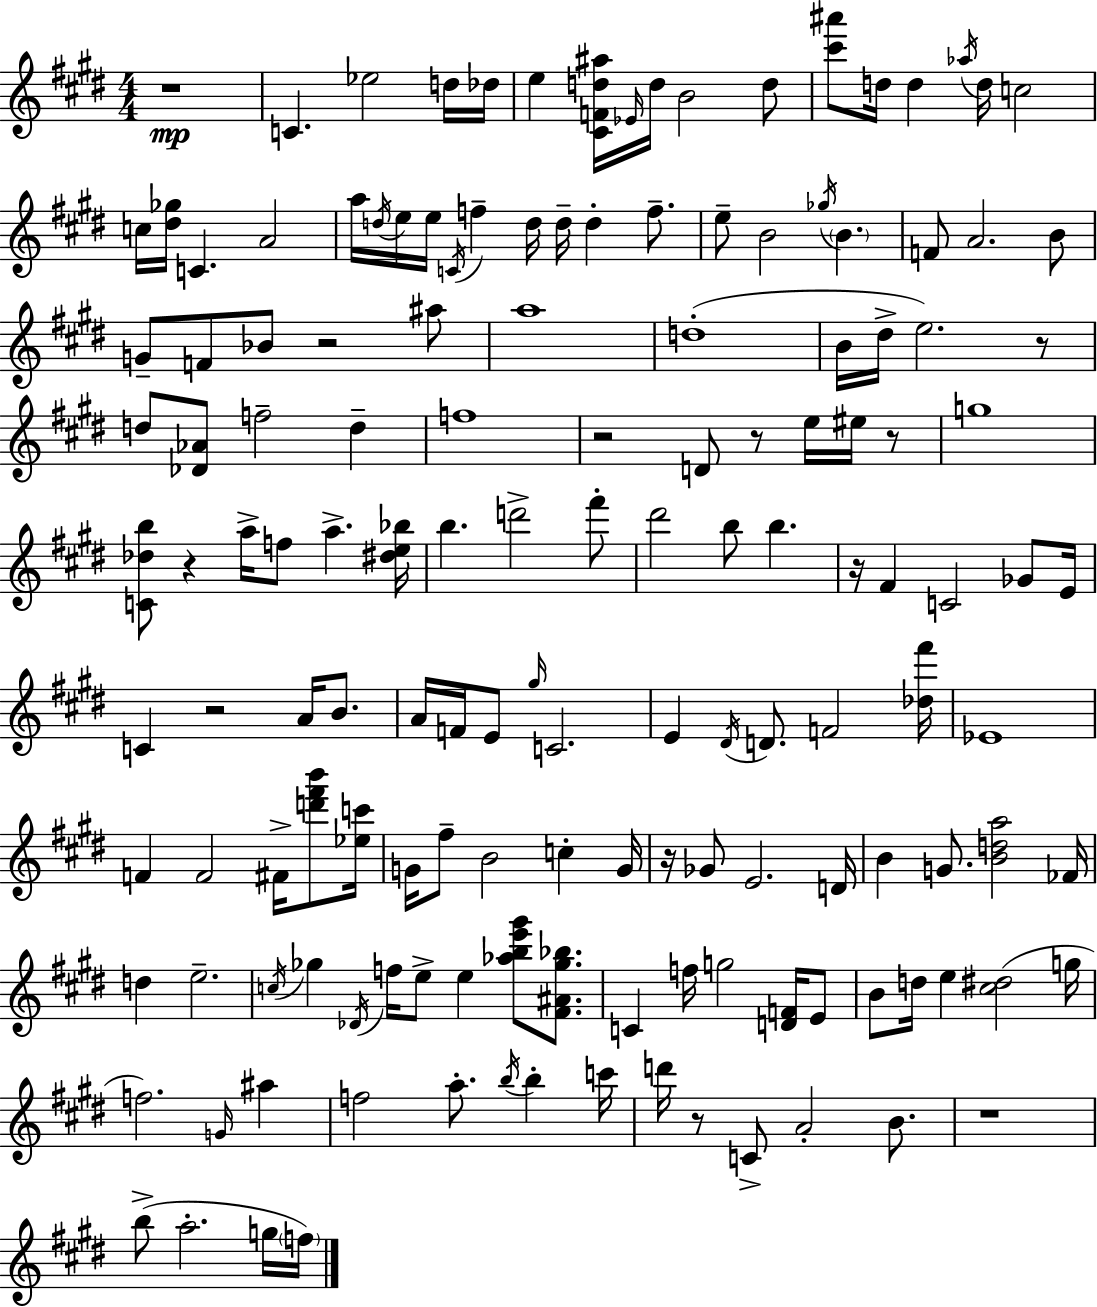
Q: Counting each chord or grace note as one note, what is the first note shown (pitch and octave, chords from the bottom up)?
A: C4